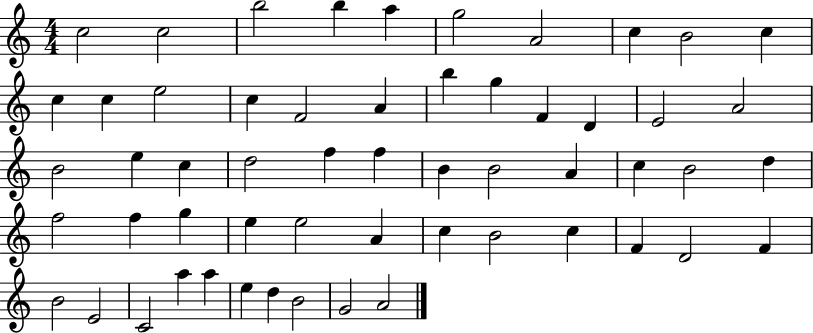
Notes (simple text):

C5/h C5/h B5/h B5/q A5/q G5/h A4/h C5/q B4/h C5/q C5/q C5/q E5/h C5/q F4/h A4/q B5/q G5/q F4/q D4/q E4/h A4/h B4/h E5/q C5/q D5/h F5/q F5/q B4/q B4/h A4/q C5/q B4/h D5/q F5/h F5/q G5/q E5/q E5/h A4/q C5/q B4/h C5/q F4/q D4/h F4/q B4/h E4/h C4/h A5/q A5/q E5/q D5/q B4/h G4/h A4/h